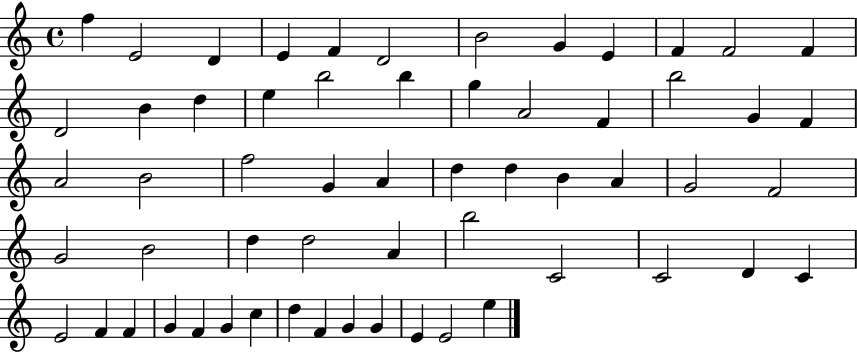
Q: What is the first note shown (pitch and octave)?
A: F5